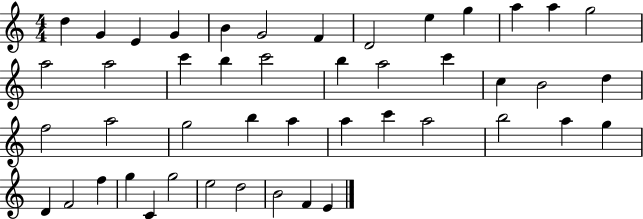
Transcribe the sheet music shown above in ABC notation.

X:1
T:
M:4/4
L:1/8
K:C
d2 G2 E2 G2 | B2 G4 F2 | D4 e2 g2 | a2 a2 g4 |
a4 a4 | c'2 b2 c'4 | b2 a4 c'2 | c2 B4 d2 |
f4 a4 | g4 b2 a2 | a2 c'2 a4 | b4 a2 g2 |
D2 F4 f2 | g2 C2 g4 | e4 d4 | B4 F2 E2 |]